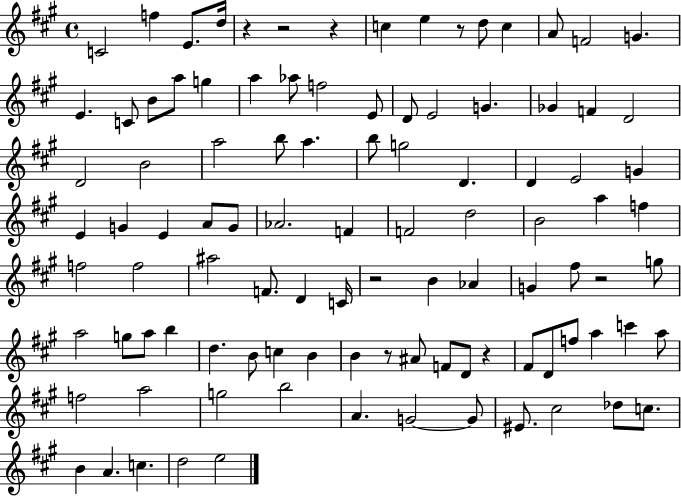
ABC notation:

X:1
T:
M:C
L:1/8
K:A
=C4 =f2 E3/2 d/2 | z2 z4 z2 | =c2 e2 z d =c2 | A =F4 =G3 |
E3 =C B a =g2 | a2 _a =f4 E | D E4 =G3 | _G2 =F2 D4 |
D4 B4 | a4 b a3 | b =g4 D3 | D2 E4 =G2 |
E2 =G2 E2 A =G | _A6 =F2 | =F4 d4 | B4 a2 =f2 |
=f4 =f4 | ^a4 =F3/2 D2 =C/2 | z4 B2 _A2 | =G2 f z4 =g |
a4 =g a b2 | d3 B =c2 B2 | B2 z ^A =F D z2 | F D =f a2 =c'2 a |
=f4 a4 | =g4 b4 | A3 =G4- =G | ^E3/2 c4 _d =c3/2 |
B2 A3 =c3 | d4 e4 |]